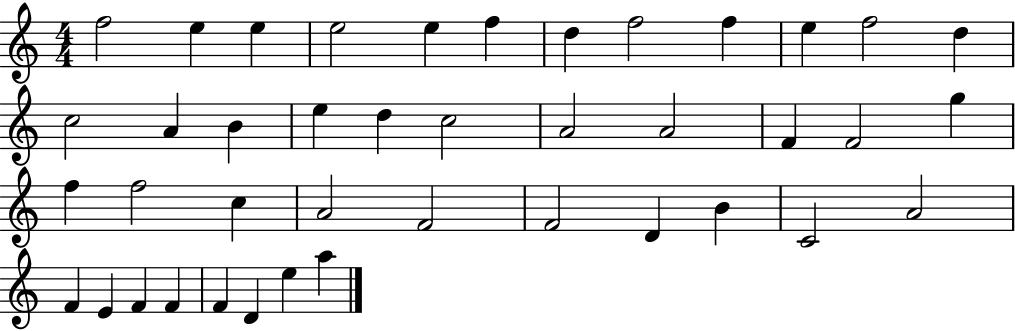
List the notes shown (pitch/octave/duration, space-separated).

F5/h E5/q E5/q E5/h E5/q F5/q D5/q F5/h F5/q E5/q F5/h D5/q C5/h A4/q B4/q E5/q D5/q C5/h A4/h A4/h F4/q F4/h G5/q F5/q F5/h C5/q A4/h F4/h F4/h D4/q B4/q C4/h A4/h F4/q E4/q F4/q F4/q F4/q D4/q E5/q A5/q